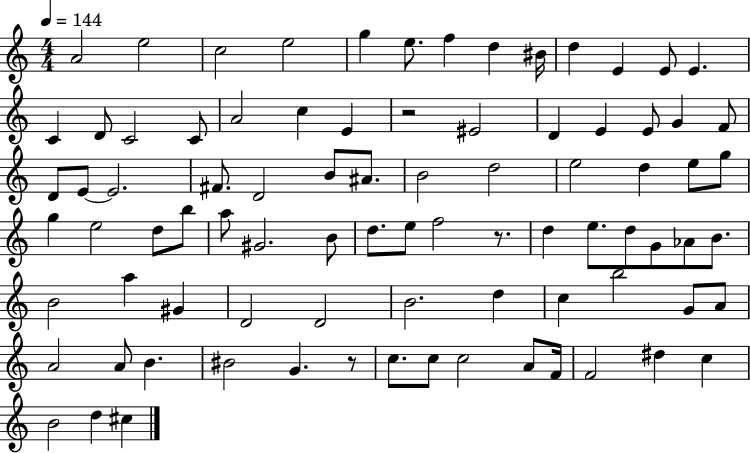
A4/h E5/h C5/h E5/h G5/q E5/e. F5/q D5/q B#4/s D5/q E4/q E4/e E4/q. C4/q D4/e C4/h C4/e A4/h C5/q E4/q R/h E#4/h D4/q E4/q E4/e G4/q F4/e D4/e E4/e E4/h. F#4/e. D4/h B4/e A#4/e. B4/h D5/h E5/h D5/q E5/e G5/e G5/q E5/h D5/e B5/e A5/e G#4/h. B4/e D5/e. E5/e F5/h R/e. D5/q E5/e. D5/e G4/e Ab4/e B4/e. B4/h A5/q G#4/q D4/h D4/h B4/h. D5/q C5/q B5/h G4/e A4/e A4/h A4/e B4/q. B#4/h G4/q. R/e C5/e. C5/e C5/h A4/e F4/s F4/h D#5/q C5/q B4/h D5/q C#5/q